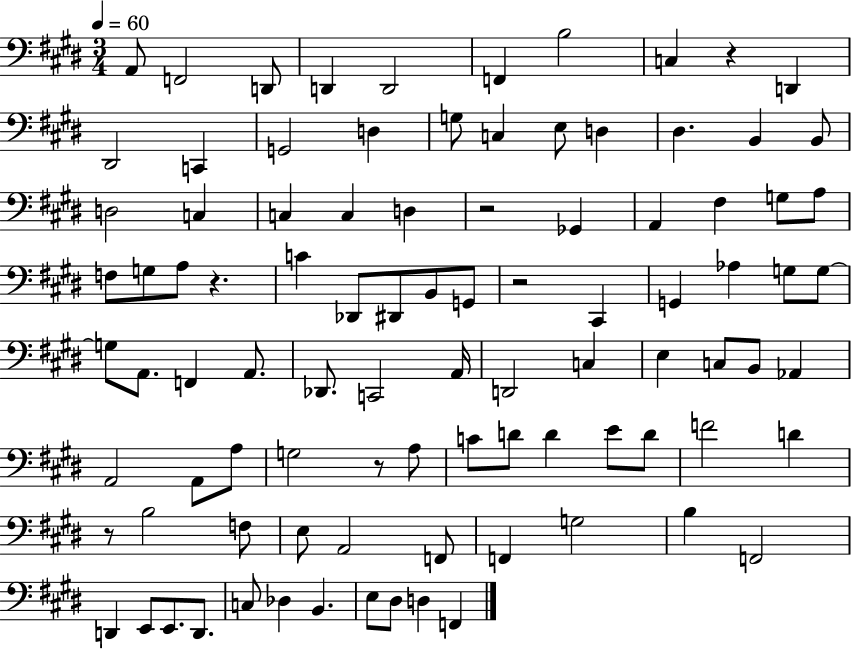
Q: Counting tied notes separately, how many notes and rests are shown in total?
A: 94